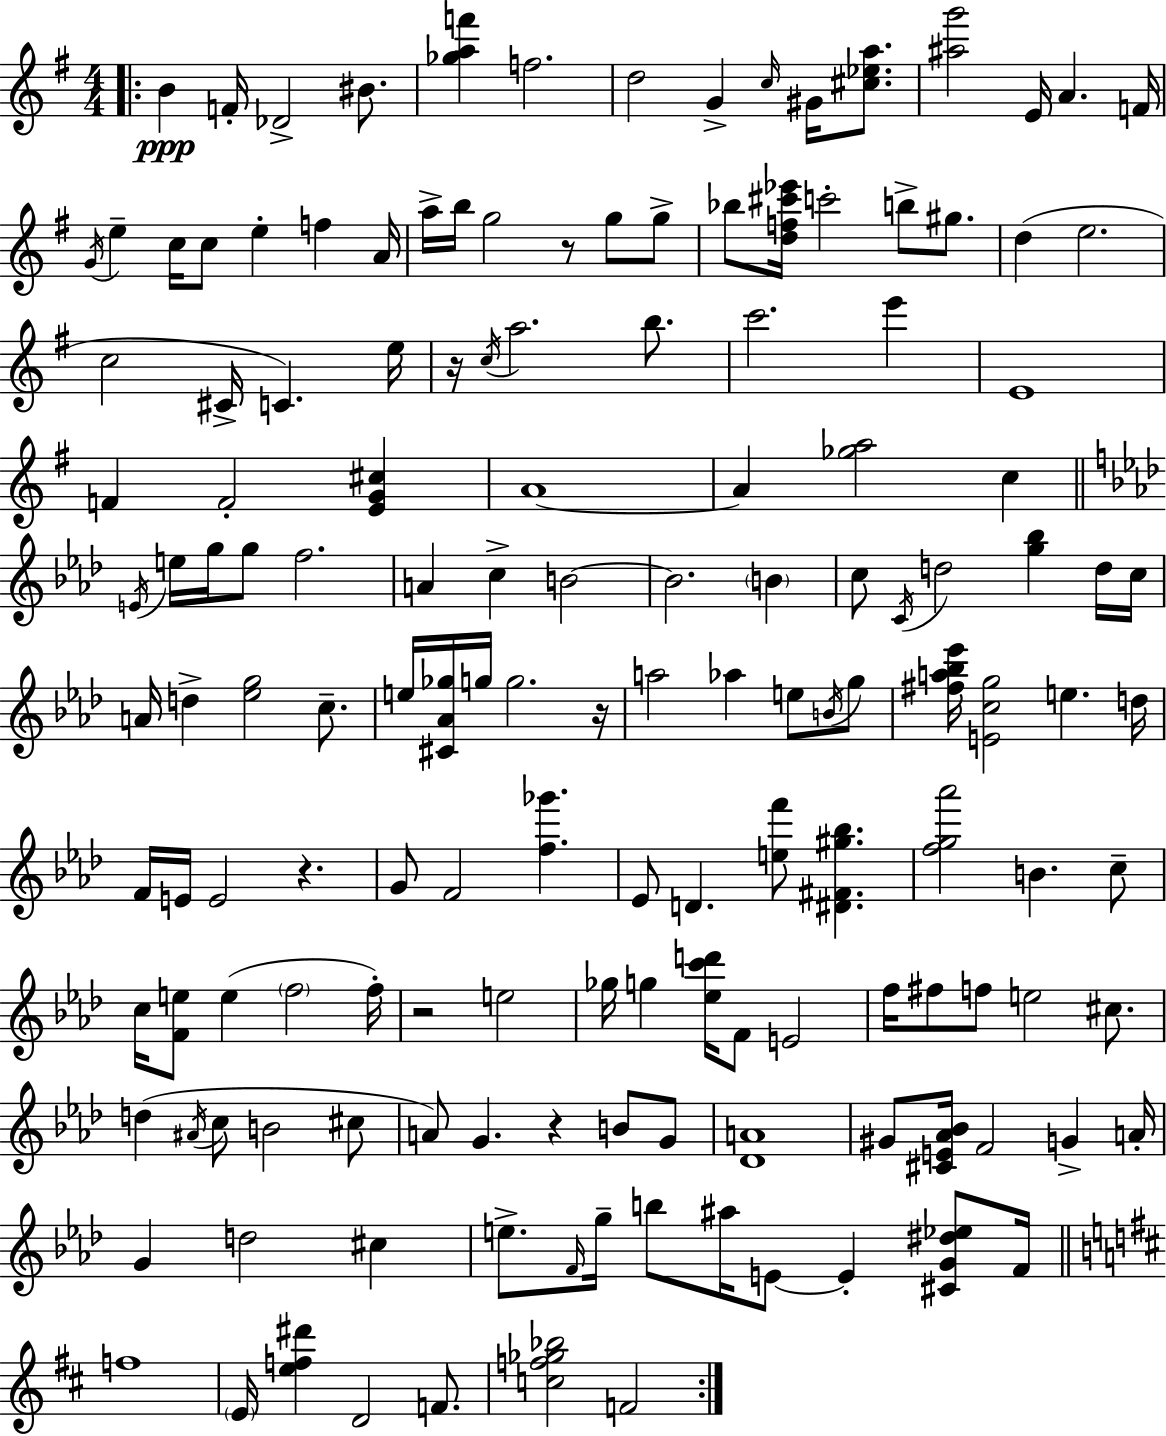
X:1
T:
M:4/4
L:1/8
K:Em
|: !ppp!B2 .=F/2 !accent!_D4 ^B3/2 | [_ga=f']2 =f6 | d4 !accent!G2 {c/2} ^G/2 [^c_ea]3/2 | [^ag']4 E/2 =A3 =F/2 |
{/G/2} !tenuto!e2 c/2 c .e2 =f2 A/2 | !accent!a/2 b/2 g4 z g !accent!g | _b [d=f^c'_e']/2 .=c'4 !accent!=b ^g3/2 | (d2 e6 |
c4 !accent!^C/2 =C3) e/2 | z/2 {/c/2} a6 b3/2 | c'6 e'2 | E8 |
=F2 .=F4 [EG^c]2 | A8- | A2 [_ga]4 c2 ||
K:Fm
{/=E/2} =e/2 g/2 g f6 | =A2 !accent!c2 =B4- | =B6 =B2 | c {/C/2} =d4 [gb]2 =d/2 c/2 |
=A/2 !accent!=d2 [eg]4 !tenuto!c3/2 | =e/2 [^CA_g]/2 =g/2 =g6 z/2 | =a4 _a2 =e {/=B/2} g | [^f=abe']/2 [=Ecg]4 =e3 =d/2 |
F/2 =E/2 =E4 z3 | G F4 [f_g']3 | E =D3 [=ef'] [^D^F^gb]3 | [fga']4 =B3 !tenuto!c |
c/2 [F=e] (=e2 f4 .f/2) | z4 =e4 | _g/2 =g2 [ec'=d']/2 F =E4 | f/2 ^f =f =e4 ^c3/2 |
(=d2 {/^A/2} c =B4 ^c | =A) G3 z2 =B G | [D=A]8 | ^G [^C=EAB]/2 F4 !accent!=G2 .=A/2 |
G2 =d4 ^c2 | !accent!=e3/2 {F/2} !tenuto!g/2 =b ^a/2 =E- .=E2 [^CG^d_e] F/2 ||
K:D
=f8 | E/2 [e=f^d']2 =D4 =F3/2 | [=c=f_g_b]4 =F4 :|